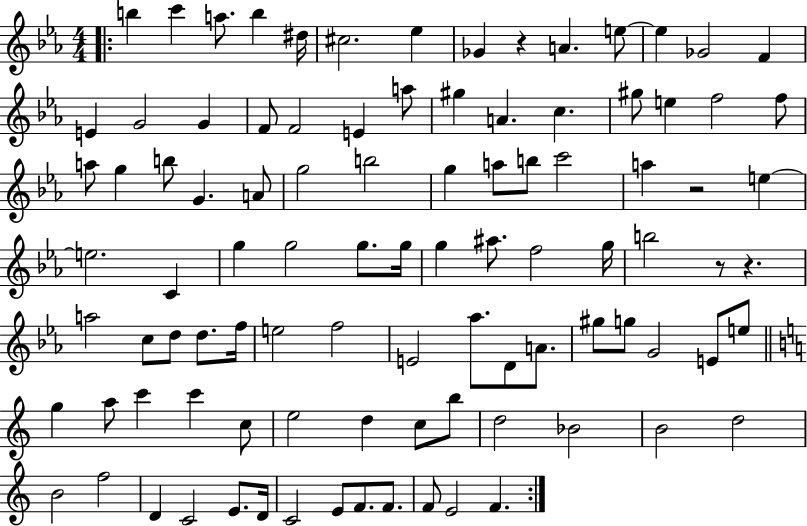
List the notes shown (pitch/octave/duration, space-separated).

B5/q C6/q A5/e. B5/q D#5/s C#5/h. Eb5/q Gb4/q R/q A4/q. E5/e E5/q Gb4/h F4/q E4/q G4/h G4/q F4/e F4/h E4/q A5/e G#5/q A4/q. C5/q. G#5/e E5/q F5/h F5/e A5/e G5/q B5/e G4/q. A4/e G5/h B5/h G5/q A5/e B5/e C6/h A5/q R/h E5/q E5/h. C4/q G5/q G5/h G5/e. G5/s G5/q A#5/e. F5/h G5/s B5/h R/e R/q. A5/h C5/e D5/e D5/e. F5/s E5/h F5/h E4/h Ab5/e. D4/e A4/e. G#5/e G5/e G4/h E4/e E5/e G5/q A5/e C6/q C6/q C5/e E5/h D5/q C5/e B5/e D5/h Bb4/h B4/h D5/h B4/h F5/h D4/q C4/h E4/e. D4/s C4/h E4/e F4/e. F4/e. F4/e E4/h F4/q.